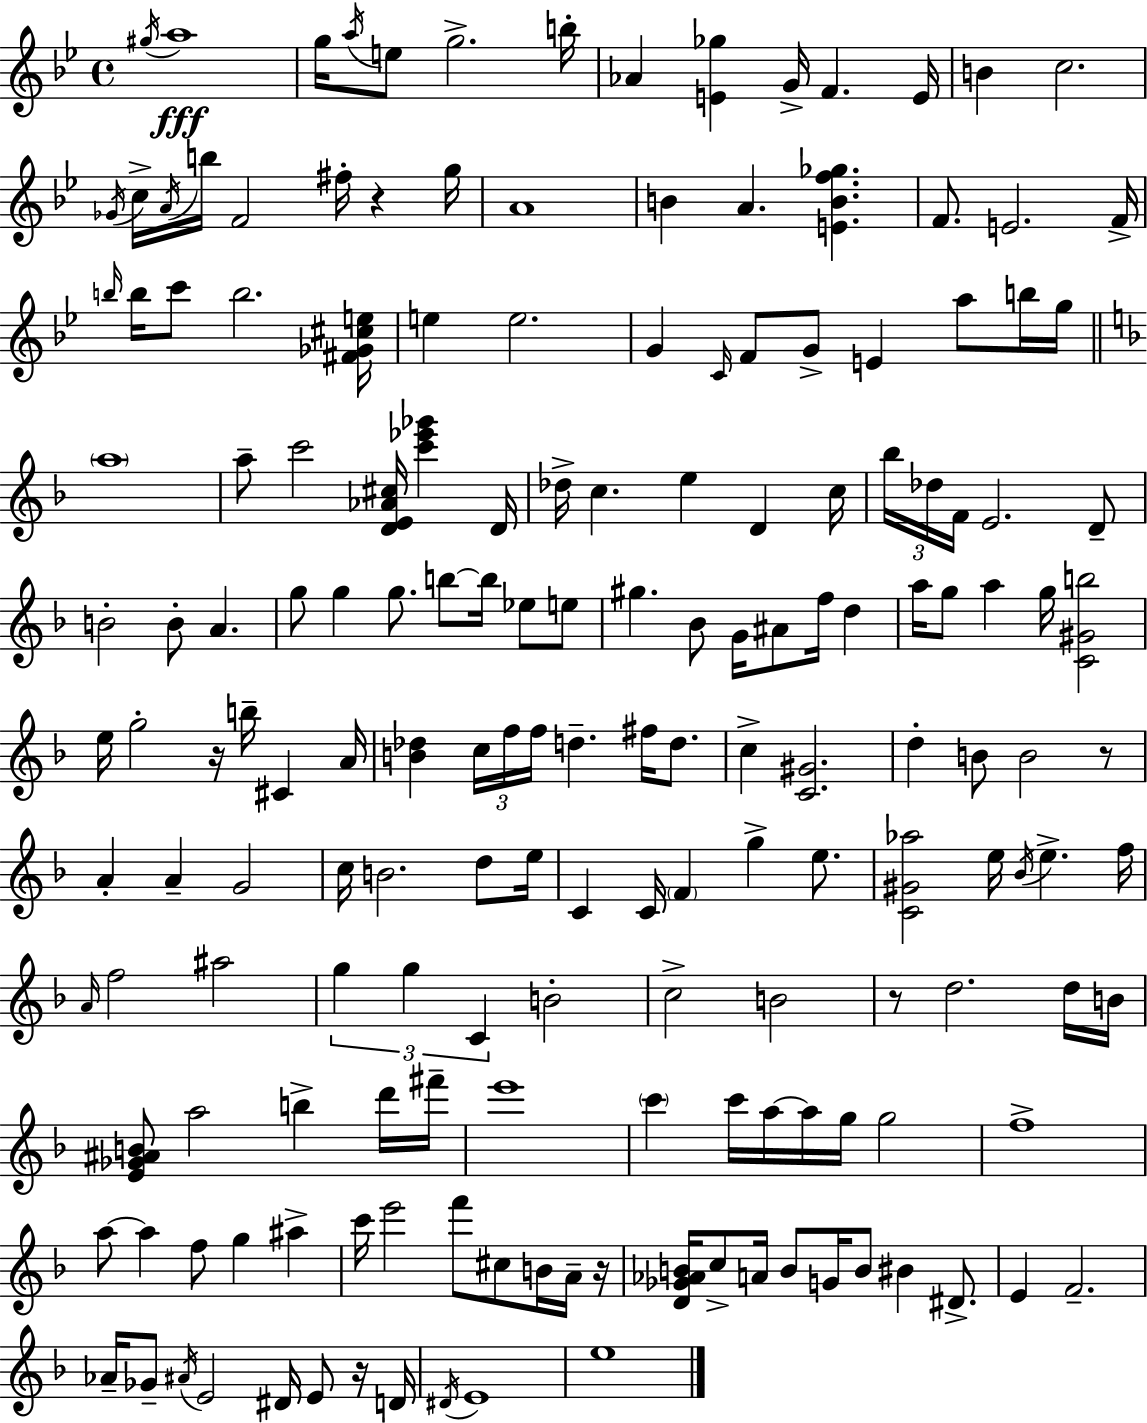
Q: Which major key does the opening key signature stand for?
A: Bb major